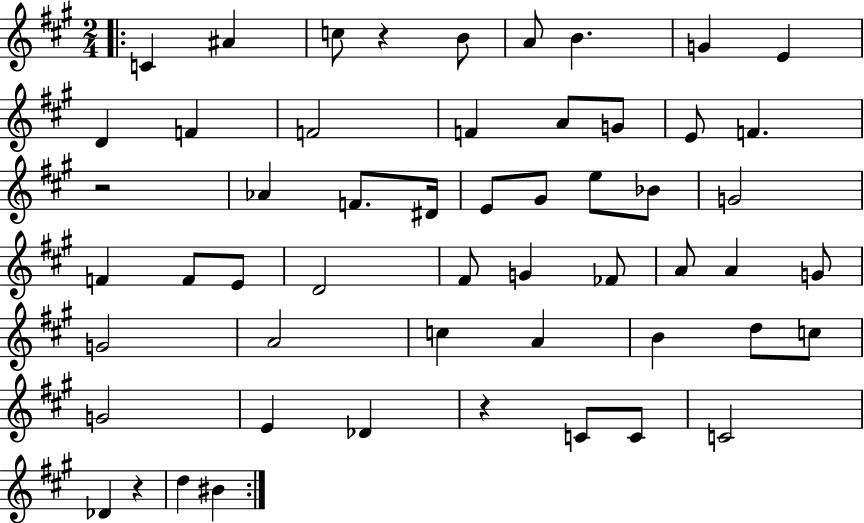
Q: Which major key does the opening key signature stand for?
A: A major